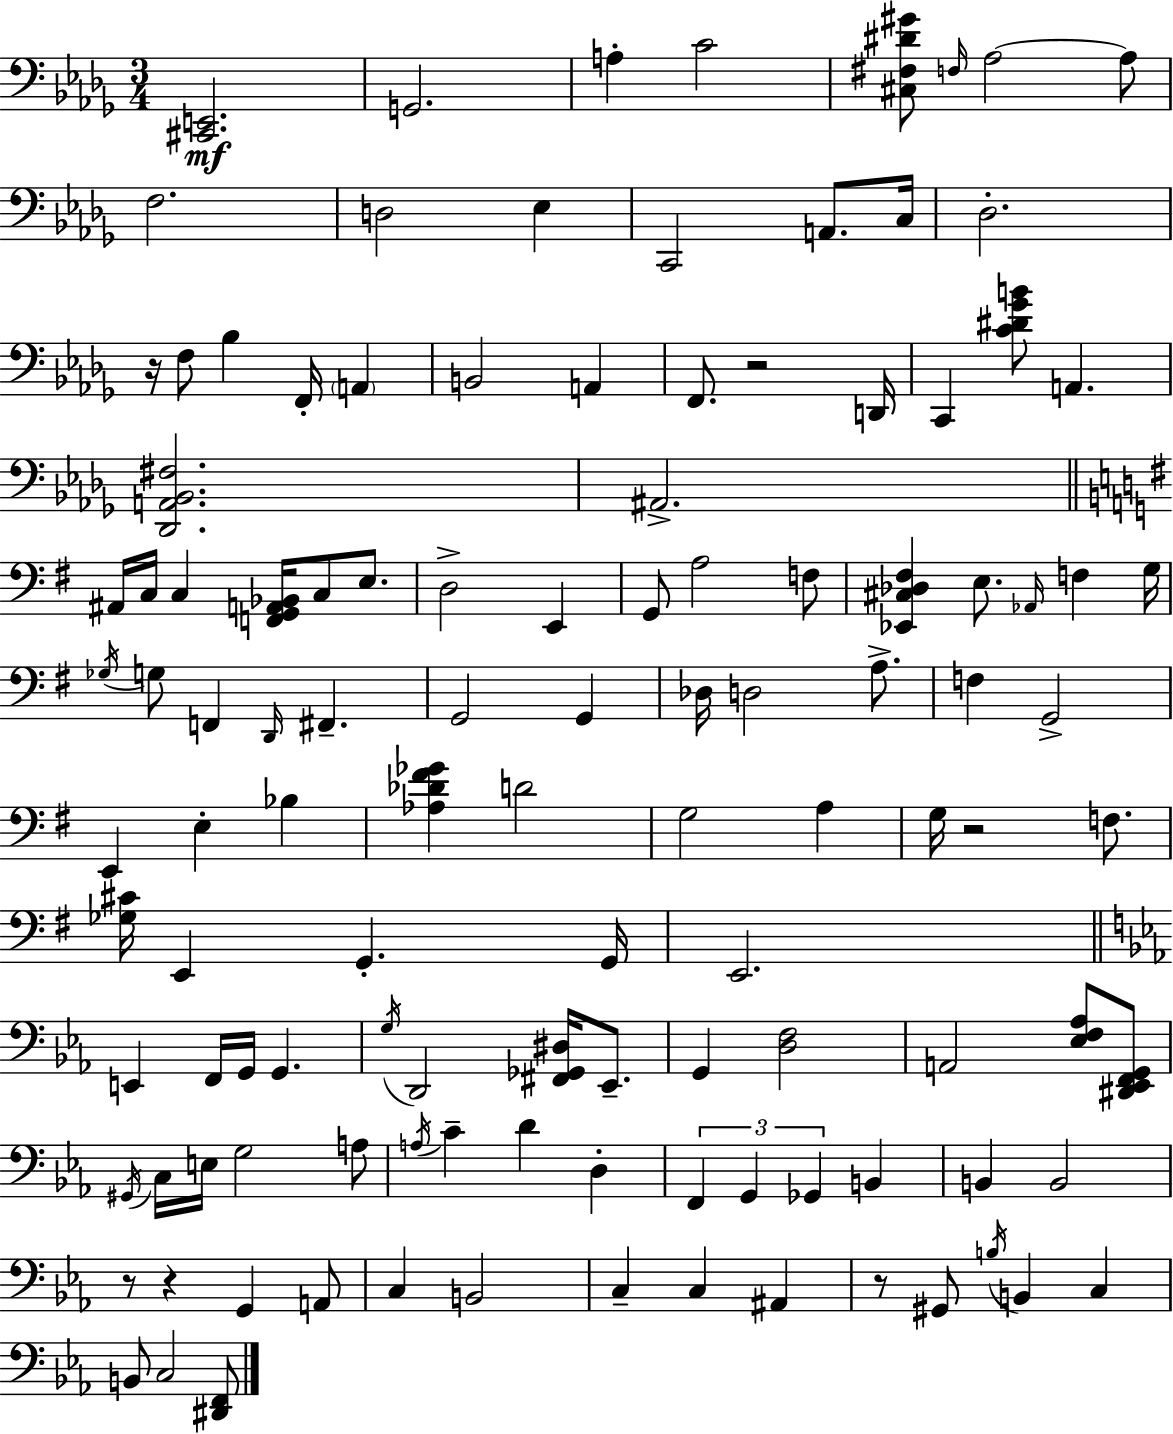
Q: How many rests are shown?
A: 6